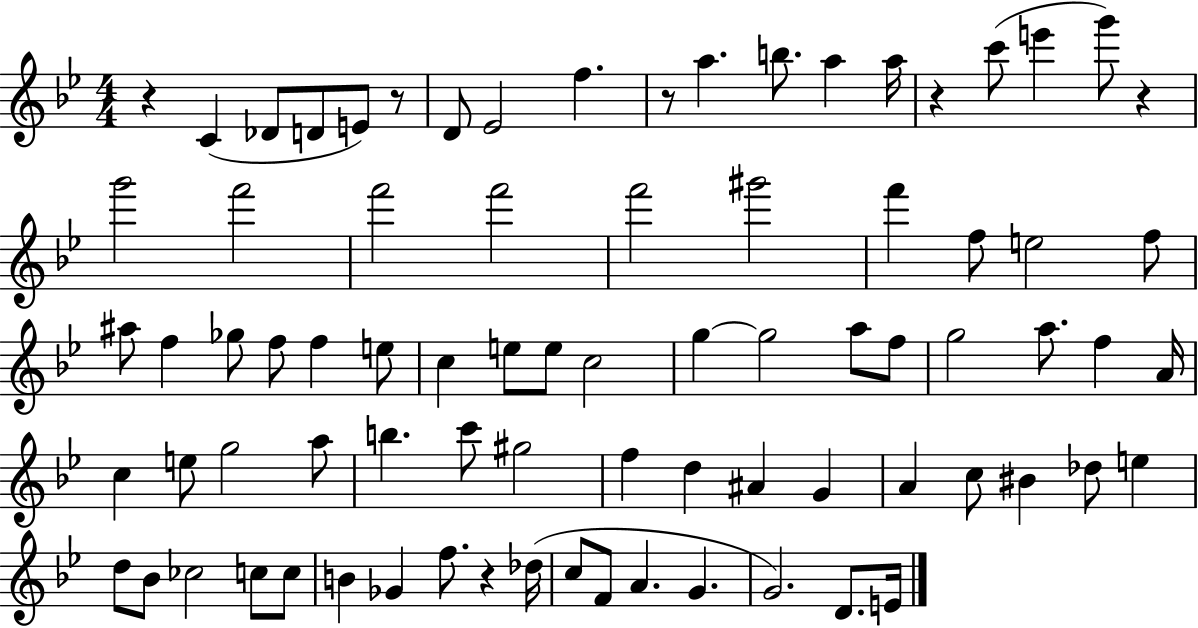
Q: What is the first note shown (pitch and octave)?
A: C4